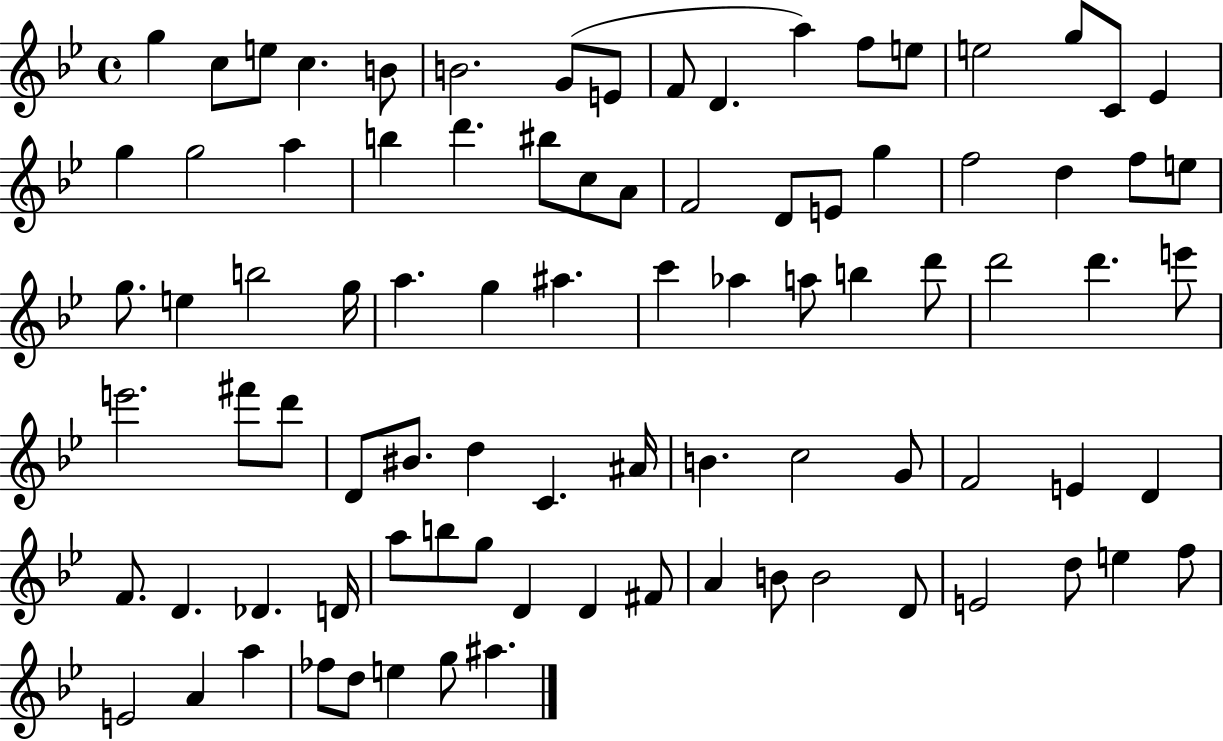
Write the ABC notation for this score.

X:1
T:
M:C
L:1/8
K:Bb
g2 c =e c3 =B | =B6 (G =E | F D3 a2) f =e | =e4 g C _E2 |
g2 g4 a2 | =b2 d'3 ^b c A | F4 D =E g2 | f4 d2 f =e |
g3/2 =e2 =b4 g/2 | a3 g2 ^a3 | c'2 _a2 =a =b2 d' | d'4 d'3 =e' |
=e'6 ^f' d' | D ^B3/2 d2 C3 ^A/2 | =B3 c4 G | F4 =E2 D2 |
F3/2 D3 _D3 =D/2 | a =b g D2 D2 ^F | A2 =B =B4 D | =E4 d =e2 f |
=E4 A2 a2 | _f d =e2 g ^a3 |]